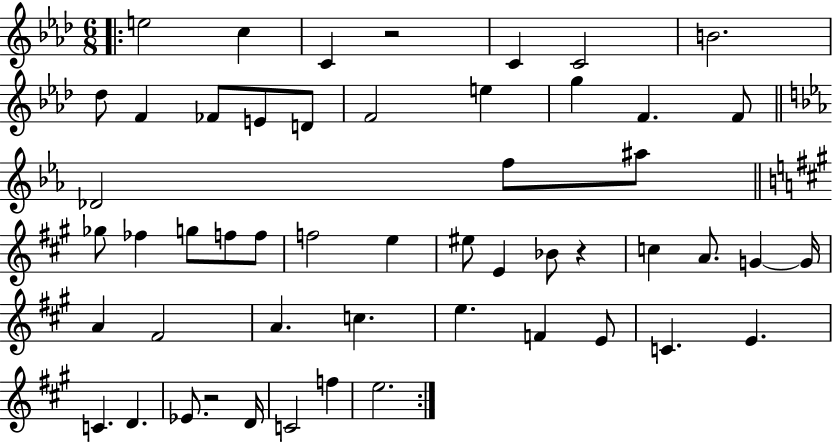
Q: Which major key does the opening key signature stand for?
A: Ab major